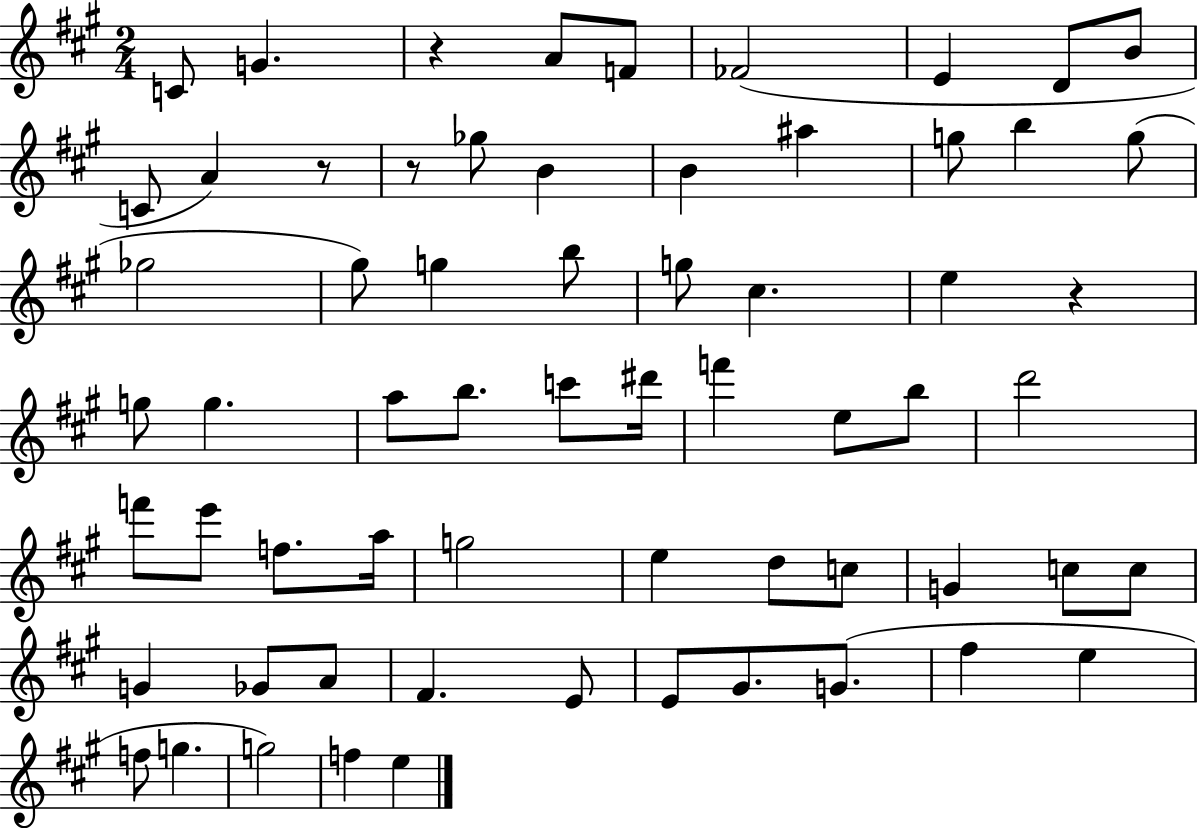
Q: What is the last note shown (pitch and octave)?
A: E5